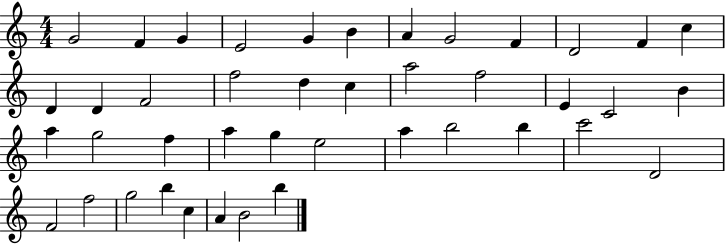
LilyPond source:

{
  \clef treble
  \numericTimeSignature
  \time 4/4
  \key c \major
  g'2 f'4 g'4 | e'2 g'4 b'4 | a'4 g'2 f'4 | d'2 f'4 c''4 | \break d'4 d'4 f'2 | f''2 d''4 c''4 | a''2 f''2 | e'4 c'2 b'4 | \break a''4 g''2 f''4 | a''4 g''4 e''2 | a''4 b''2 b''4 | c'''2 d'2 | \break f'2 f''2 | g''2 b''4 c''4 | a'4 b'2 b''4 | \bar "|."
}